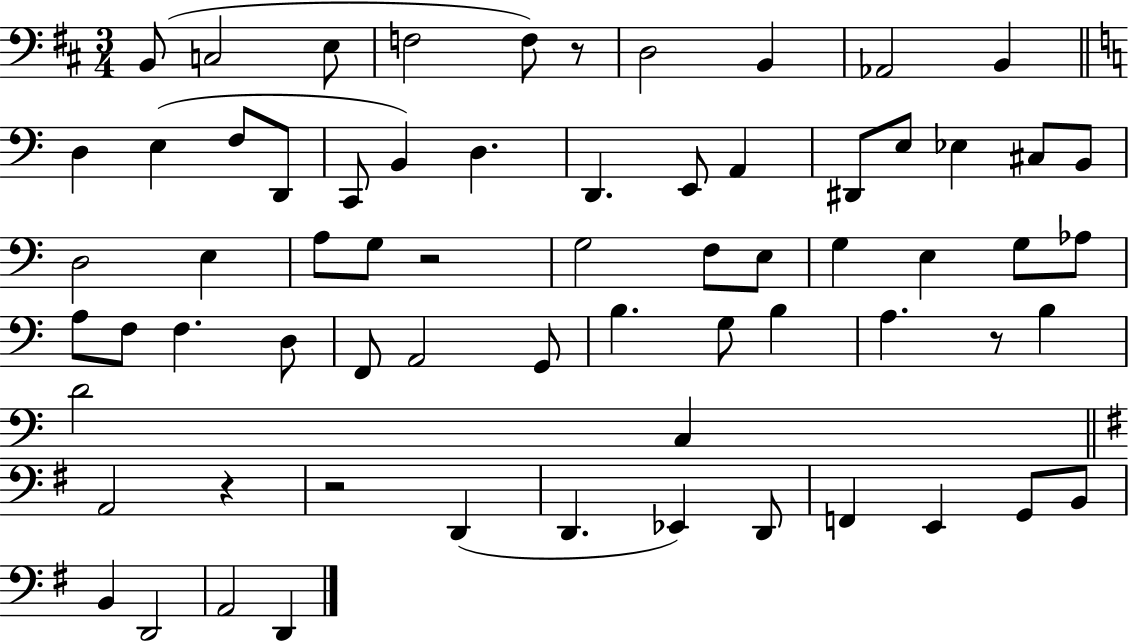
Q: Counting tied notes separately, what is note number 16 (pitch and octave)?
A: D3